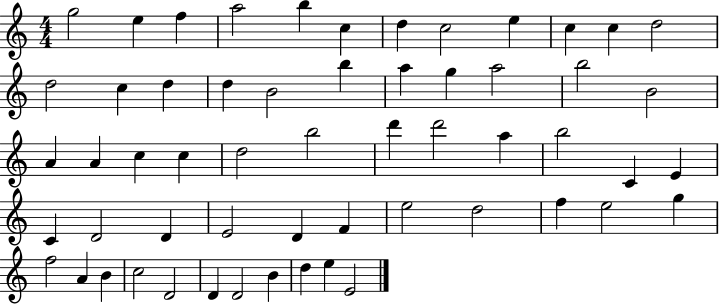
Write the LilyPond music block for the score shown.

{
  \clef treble
  \numericTimeSignature
  \time 4/4
  \key c \major
  g''2 e''4 f''4 | a''2 b''4 c''4 | d''4 c''2 e''4 | c''4 c''4 d''2 | \break d''2 c''4 d''4 | d''4 b'2 b''4 | a''4 g''4 a''2 | b''2 b'2 | \break a'4 a'4 c''4 c''4 | d''2 b''2 | d'''4 d'''2 a''4 | b''2 c'4 e'4 | \break c'4 d'2 d'4 | e'2 d'4 f'4 | e''2 d''2 | f''4 e''2 g''4 | \break f''2 a'4 b'4 | c''2 d'2 | d'4 d'2 b'4 | d''4 e''4 e'2 | \break \bar "|."
}